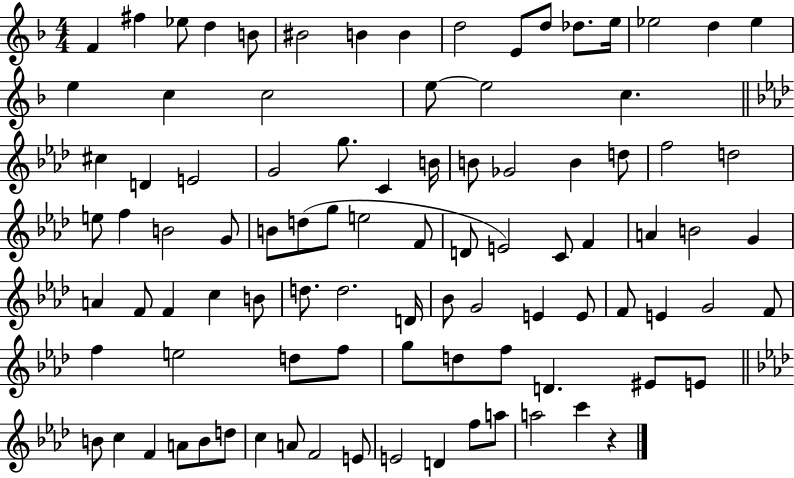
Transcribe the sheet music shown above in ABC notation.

X:1
T:
M:4/4
L:1/8
K:F
F2 ^f2 _e d2 =B | ^B4 =B2 =B2 | d4 E d _d3/2 e/2 | _e4 d2 _e2 |
e2 c2 c4 | e- e4 c3 ||
K:Fm
^c2 =D2 =E4 | G4 g3/2 C2 =B/2 | =B _G4 =B2 =d | f4 =d4 |
=e f2 =B4 G | =B (=d g =e4 F | =D =E4) C F2 | =A2 =B4 G2 |
=A2 F F2 c2 =B | =d3/2 =d6 =D/2 | B G4 =E2 =E | F =E2 G4 F |
f2 =e4 =d f | g =d f =D3 ^E =E ||
K:Ab
=B c2 F2 =A =B =d | c2 =A F4 =E | =E4 =D2 f =a | =a4 c'2 z2 |]